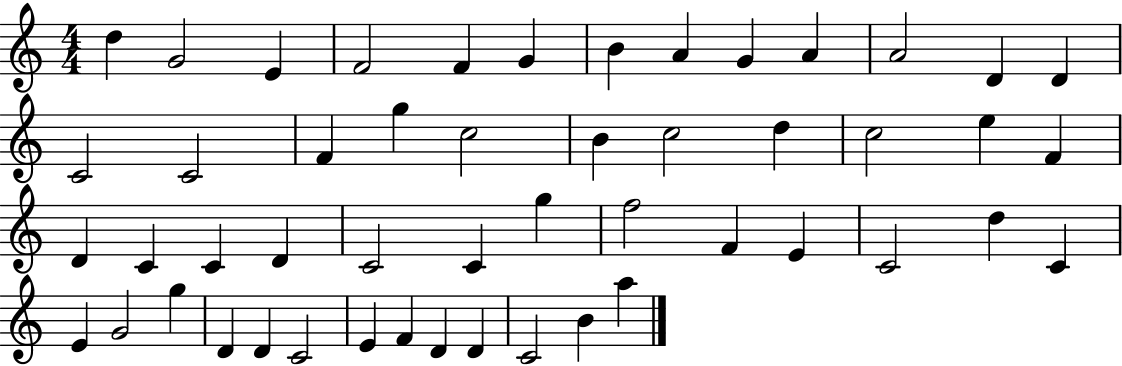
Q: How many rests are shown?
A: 0